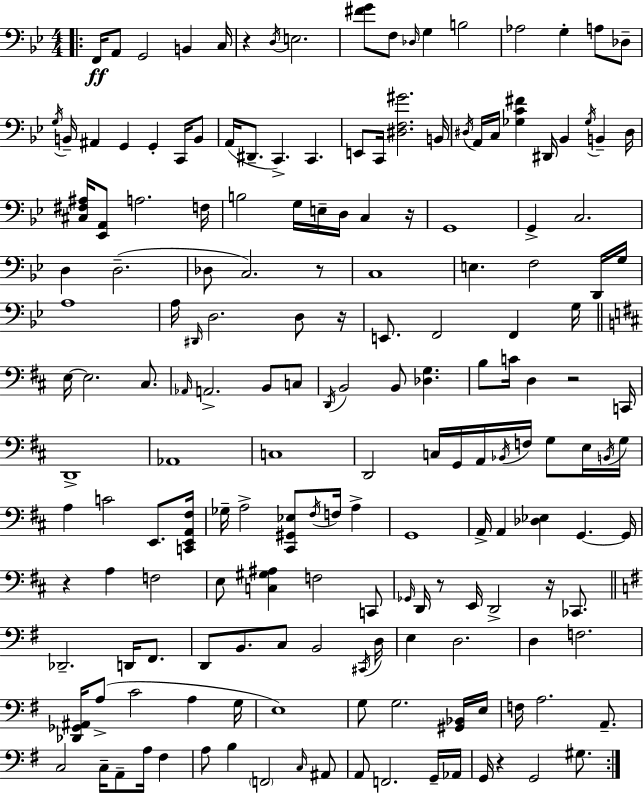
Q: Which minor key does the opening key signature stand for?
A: G minor